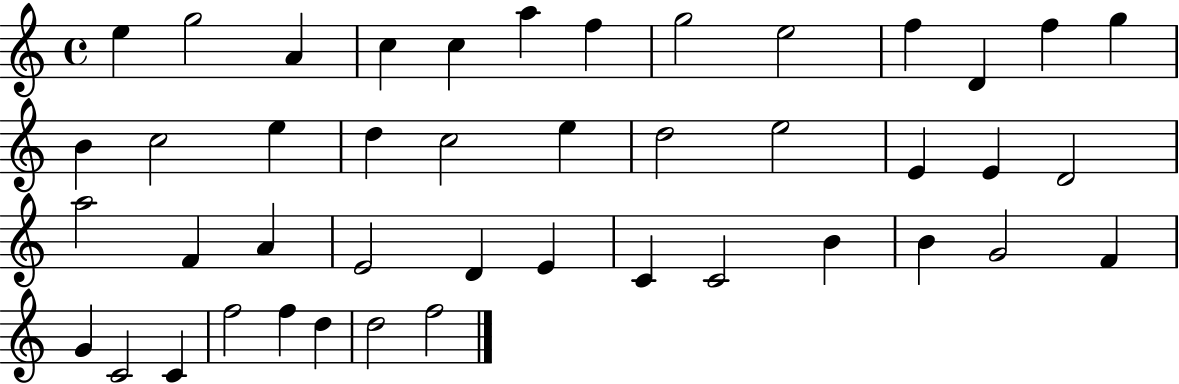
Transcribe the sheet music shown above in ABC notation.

X:1
T:
M:C
L:1/8
K:C
e2 g4 A2 | c2 c2 a2 f2 | g4 e4 | f2 D2 f2 g2 |
B2 c4 e2 | d2 c4 e2 | d4 e4 | E2 E2 D4 |
a4 F2 A2 | E4 D2 E2 | C2 C4 B2 | B2 G4 F2 |
G2 C4 C2 | f4 f2 d2 | d4 f4 |]